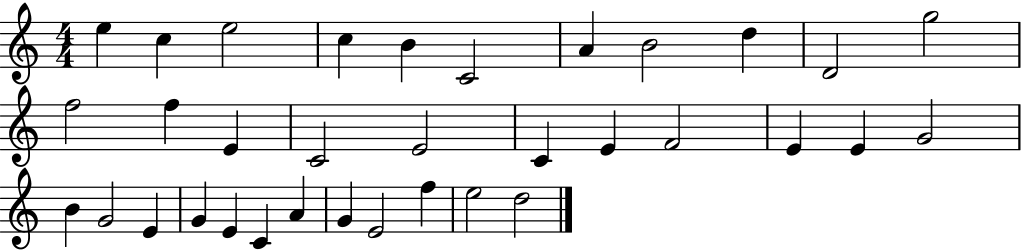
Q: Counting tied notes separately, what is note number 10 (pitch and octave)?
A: D4